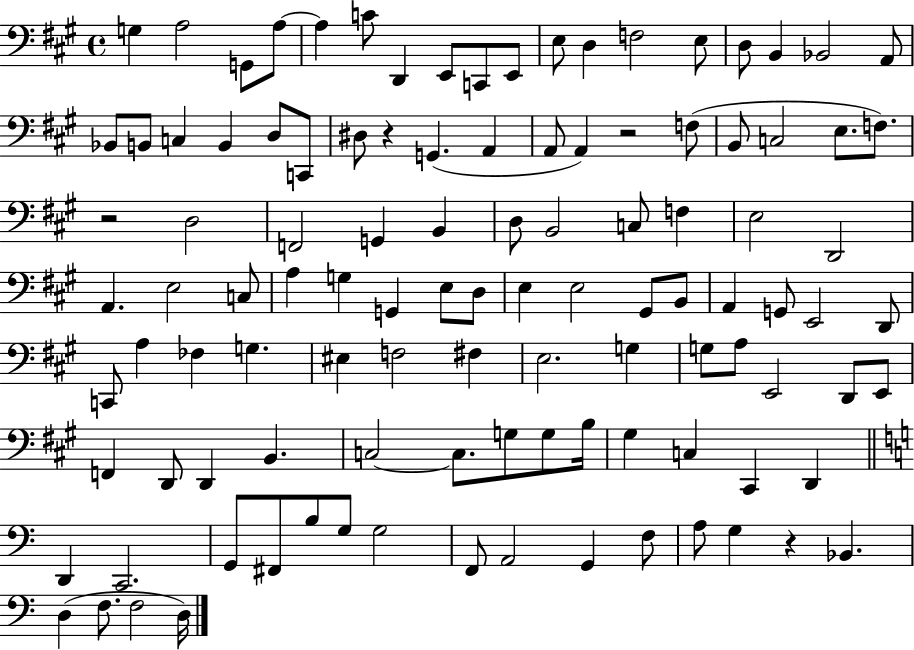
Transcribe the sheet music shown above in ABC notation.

X:1
T:
M:C
L:1/8
K:A clef=bass
=G,2 A,4 =G,, A,- | A,2 =C D,,2 E,, =C,, E,, | E, D,2 =F,4 E, | D, B,,2 _B,,4 A,, |
_B,, =B,, =C,2 =B,,2 D, =C,, | ^D, z2 (=G,,3 A,,2 | A,, A,,2) z4 (=F, | B,, =C,4 E,3/2 =F,3/2) |
z4 D,4 | =F,,4 =G,,2 B,,2 | D, B,,4 =C, =F,2 | E,4 D,,4 |
A,,3 E,4 =C, | A,2 =G,2 =G,,2 E, D, | E,2 E,4 G,, B,, | A,,2 =G,, E,,4 D,, |
=C,, A,2 _F,2 =G,3 | ^E,2 =F,4 ^F,2 | E,6 =G,2 | =G, A, E,,4 D,, E,, |
=F,,2 D,, D,,2 B,,3 | =C,4- =C,3/2 =G, =G, B,/2 | G,2 =C,2 ^C,,2 D,,2 ||
K:C clef=bass
D,,2 C,,6 | G,, ^F,, B, G, G,4 | F,, A,,4 G,,2 F, | A, G,2 z2 _B,,3 |
(D,2 F,3/2 F,4 D,/2) |]